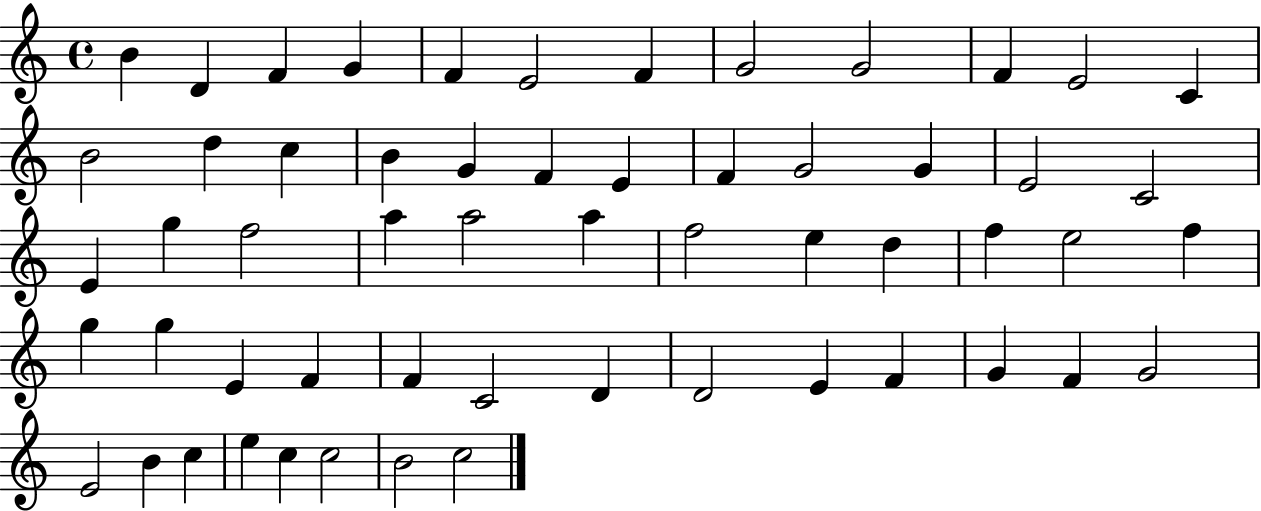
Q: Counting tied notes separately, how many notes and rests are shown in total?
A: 57